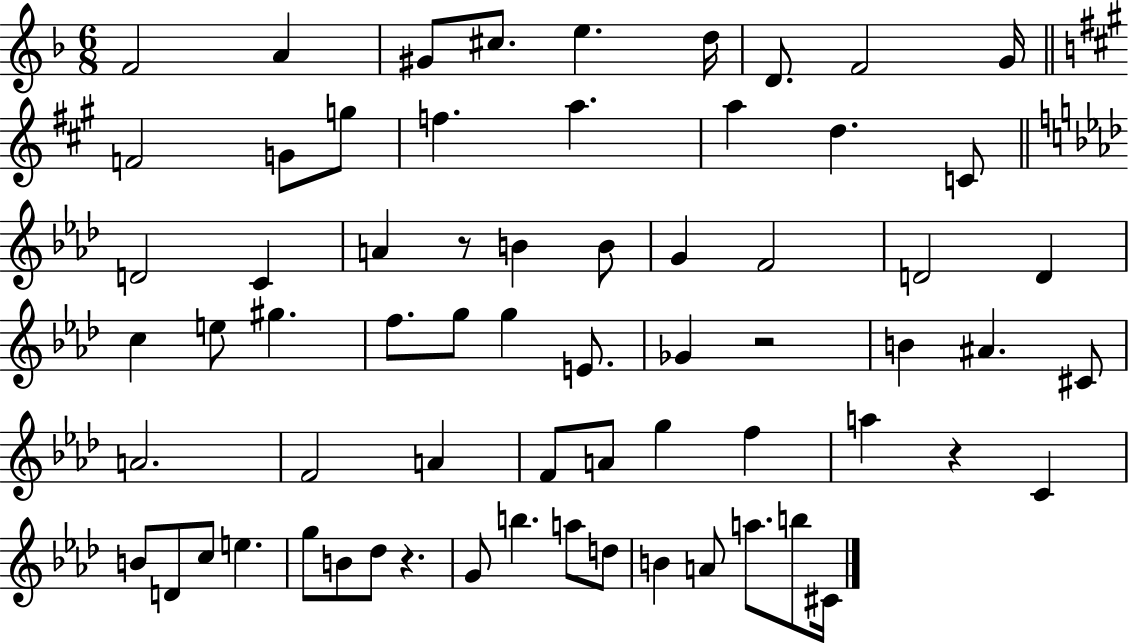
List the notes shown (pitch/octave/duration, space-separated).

F4/h A4/q G#4/e C#5/e. E5/q. D5/s D4/e. F4/h G4/s F4/h G4/e G5/e F5/q. A5/q. A5/q D5/q. C4/e D4/h C4/q A4/q R/e B4/q B4/e G4/q F4/h D4/h D4/q C5/q E5/e G#5/q. F5/e. G5/e G5/q E4/e. Gb4/q R/h B4/q A#4/q. C#4/e A4/h. F4/h A4/q F4/e A4/e G5/q F5/q A5/q R/q C4/q B4/e D4/e C5/e E5/q. G5/e B4/e Db5/e R/q. G4/e B5/q. A5/e D5/e B4/q A4/e A5/e. B5/e C#4/s